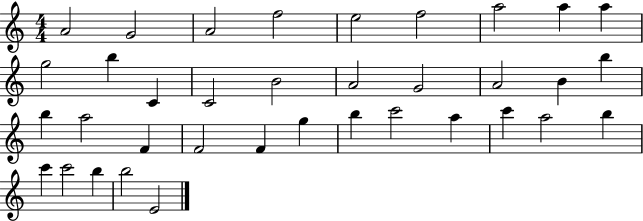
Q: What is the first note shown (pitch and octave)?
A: A4